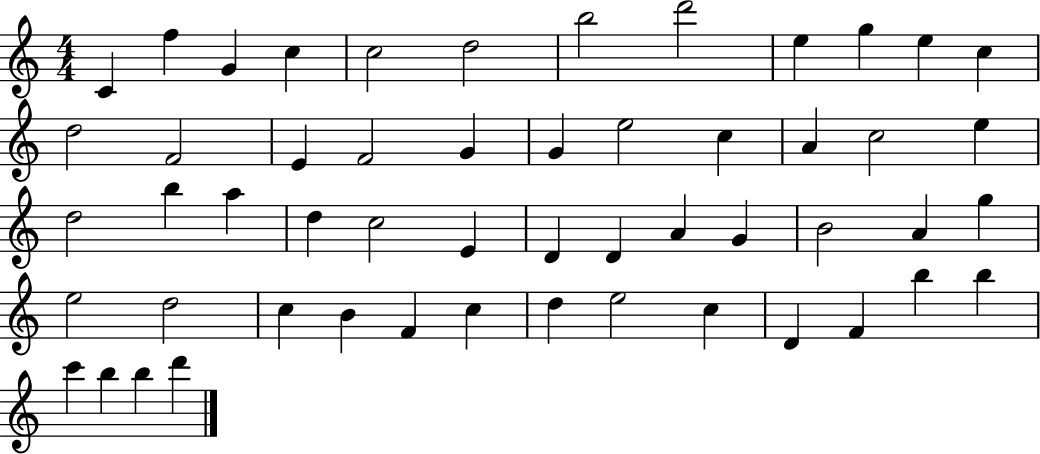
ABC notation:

X:1
T:
M:4/4
L:1/8
K:C
C2 f2 G2 c2 | c4 d4 | b4 d'4 | e2 g2 e2 c2 |
d4 F4 | E2 F4 G2 | G2 e4 c2 | A2 c4 e2 |
d4 b2 a2 | d2 c4 E2 | D2 D2 A2 G2 | B4 A2 g2 |
e4 d4 | c2 B2 F2 c2 | d2 e4 c2 | D2 F2 b2 b2 |
c'2 b2 b2 d'2 |]